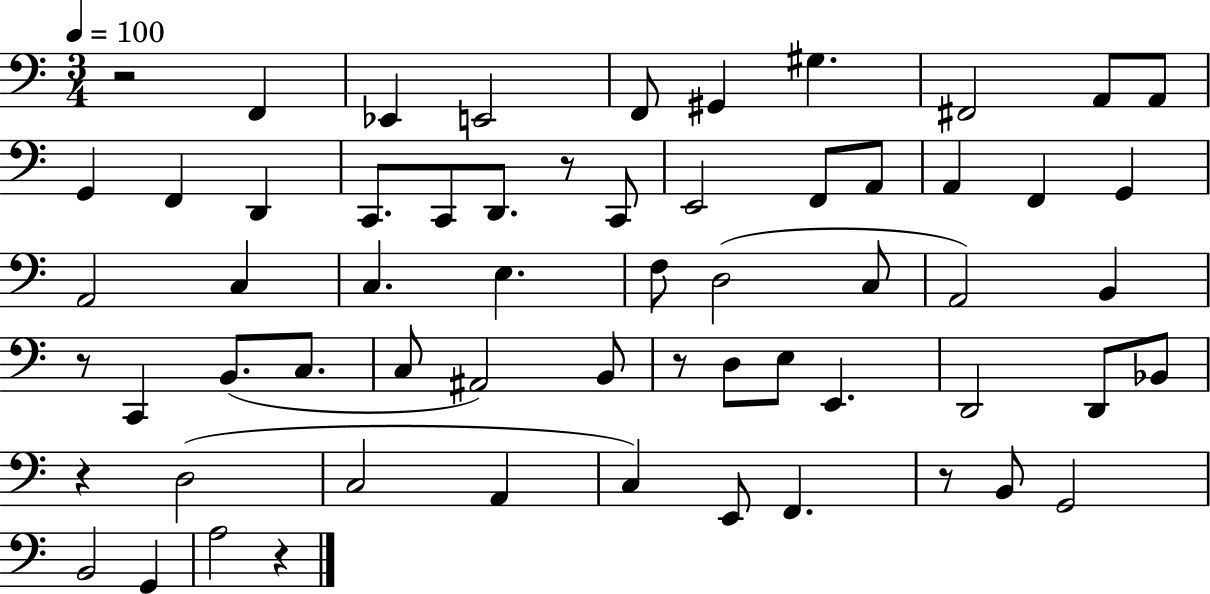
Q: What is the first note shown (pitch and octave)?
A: F2